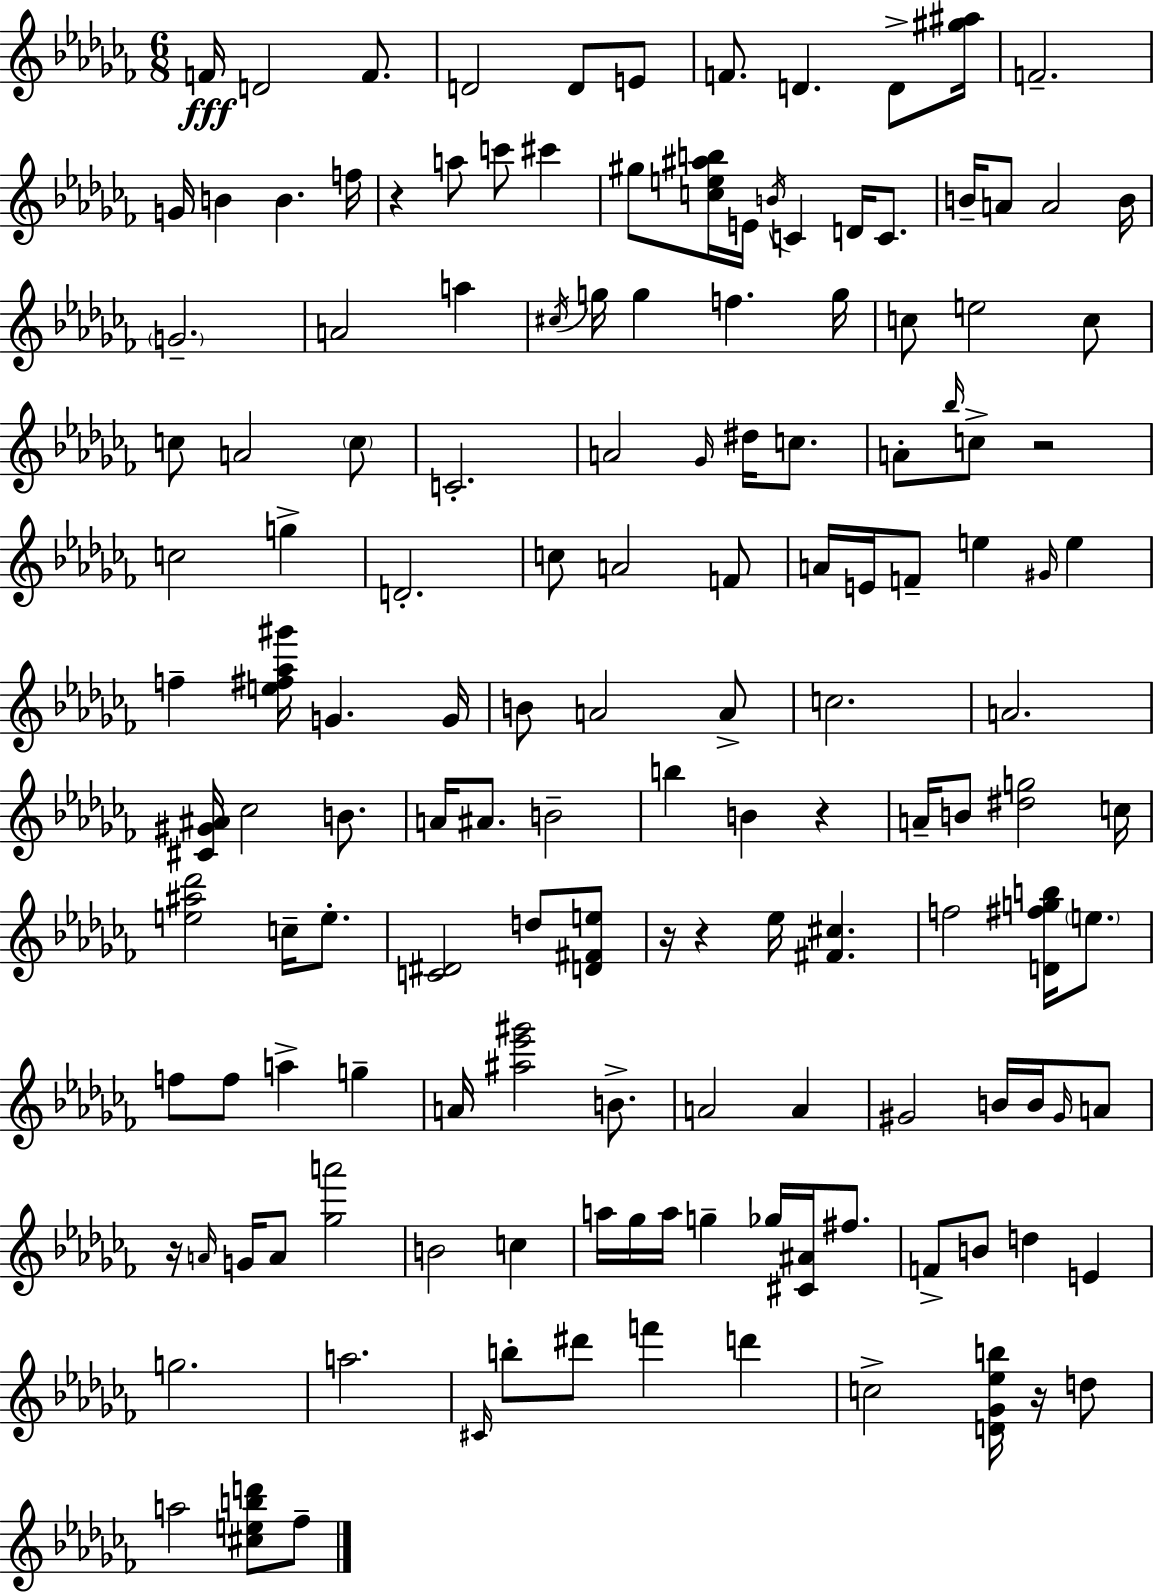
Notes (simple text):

F4/s D4/h F4/e. D4/h D4/e E4/e F4/e. D4/q. D4/e [G#5,A#5]/s F4/h. G4/s B4/q B4/q. F5/s R/q A5/e C6/e C#6/q G#5/e [C5,E5,A#5,B5]/s E4/s {B4/s} C4/q D4/s C4/e. B4/s A4/e A4/h B4/s G4/h. A4/h A5/q {C#5/s} G5/s G5/q F5/q. G5/s C5/e E5/h C5/e C5/e A4/h C5/e C4/h. A4/h {Gb4/s} D#5/s C5/e. A4/e {Bb5/s} C5/e R/h C5/h G5/q D4/h. C5/e A4/h F4/e A4/s E4/s F4/e E5/q {G#4/s} E5/q F5/q [E5,F#5,Ab5,G#6]/s G4/q. G4/s B4/e A4/h A4/e C5/h. A4/h. [C#4,G#4,A#4]/s Cb5/h B4/e. A4/s A#4/e. B4/h B5/q B4/q R/q A4/s B4/e [D#5,G5]/h C5/s [E5,A#5,Db6]/h C5/s E5/e. [C4,D#4]/h D5/e [D4,F#4,E5]/e R/s R/q Eb5/s [F#4,C#5]/q. F5/h [D4,F#5,G5,B5]/s E5/e. F5/e F5/e A5/q G5/q A4/s [A#5,Eb6,G#6]/h B4/e. A4/h A4/q G#4/h B4/s B4/s {G#4/s} A4/e R/s {A4/s} G4/s A4/e [Gb5,A6]/h B4/h C5/q A5/s Gb5/s A5/s G5/q Gb5/s [C#4,A#4]/s F#5/e. F4/e B4/e D5/q E4/q G5/h. A5/h. {C#4/s} B5/e D#6/e F6/q D6/q C5/h [D4,Gb4,Eb5,B5]/s R/s D5/e A5/h [C#5,E5,B5,D6]/e Fb5/e